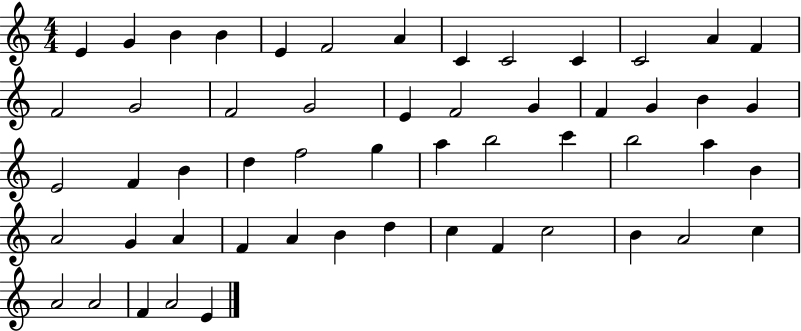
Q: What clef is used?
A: treble